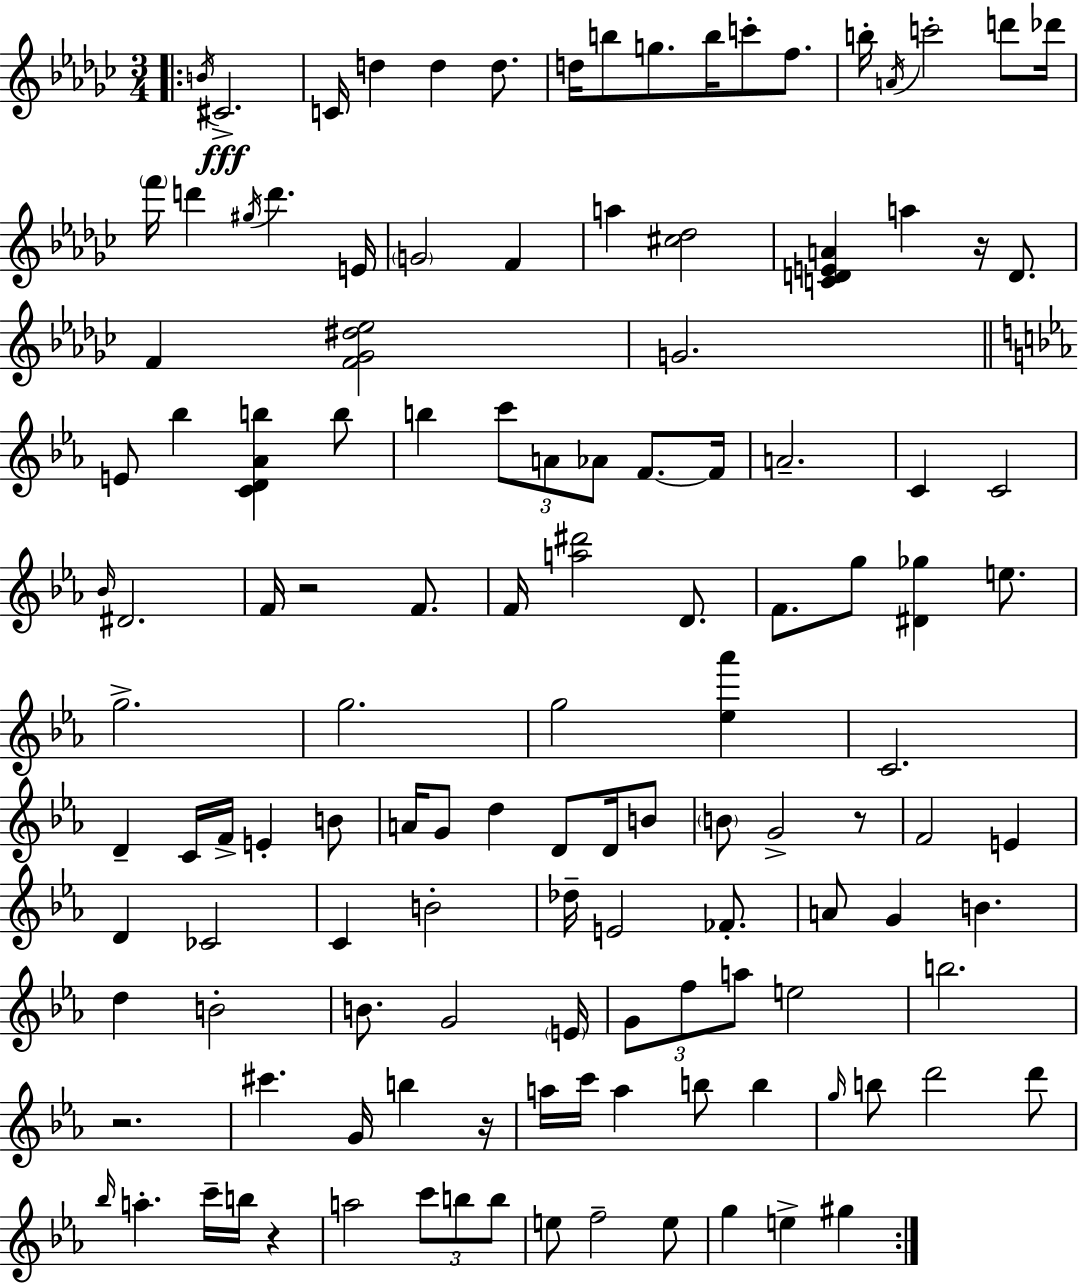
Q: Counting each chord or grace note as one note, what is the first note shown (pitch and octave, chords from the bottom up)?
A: B4